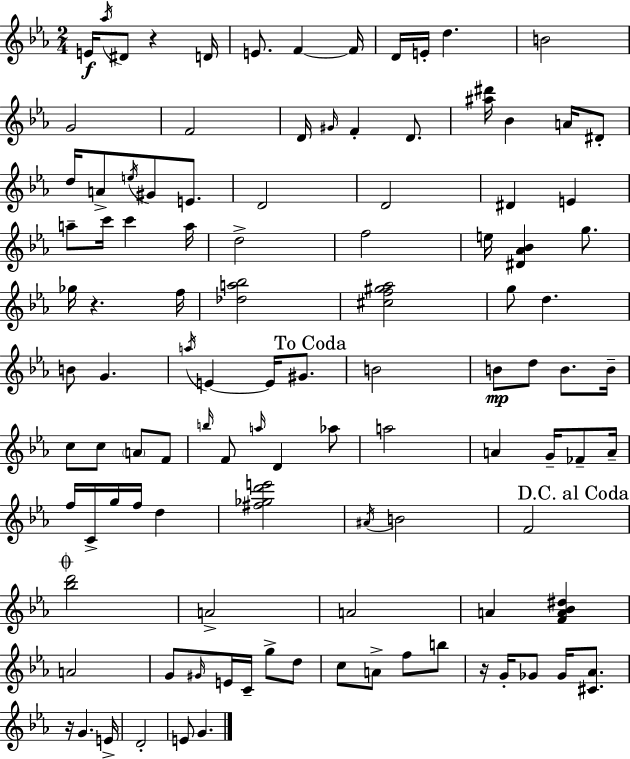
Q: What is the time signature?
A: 2/4